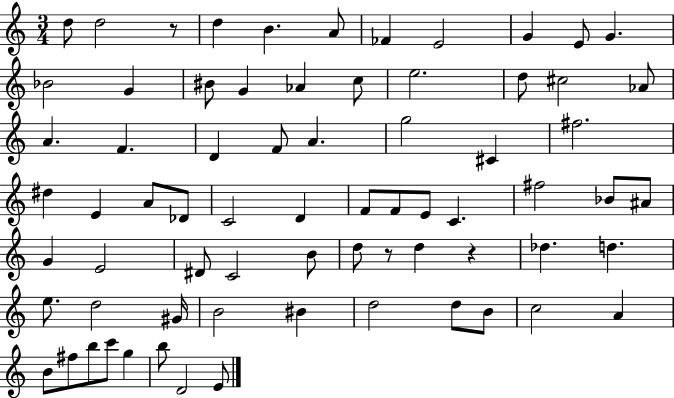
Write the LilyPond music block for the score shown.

{
  \clef treble
  \numericTimeSignature
  \time 3/4
  \key c \major
  d''8 d''2 r8 | d''4 b'4. a'8 | fes'4 e'2 | g'4 e'8 g'4. | \break bes'2 g'4 | bis'8 g'4 aes'4 c''8 | e''2. | d''8 cis''2 aes'8 | \break a'4. f'4. | d'4 f'8 a'4. | g''2 cis'4 | fis''2. | \break dis''4 e'4 a'8 des'8 | c'2 d'4 | f'8 f'8 e'8 c'4. | fis''2 bes'8 ais'8 | \break g'4 e'2 | dis'8 c'2 b'8 | d''8 r8 d''4 r4 | des''4. d''4. | \break e''8. d''2 gis'16 | b'2 bis'4 | d''2 d''8 b'8 | c''2 a'4 | \break b'8 fis''8 b''8 c'''8 g''4 | b''8 d'2 e'8 | \bar "|."
}